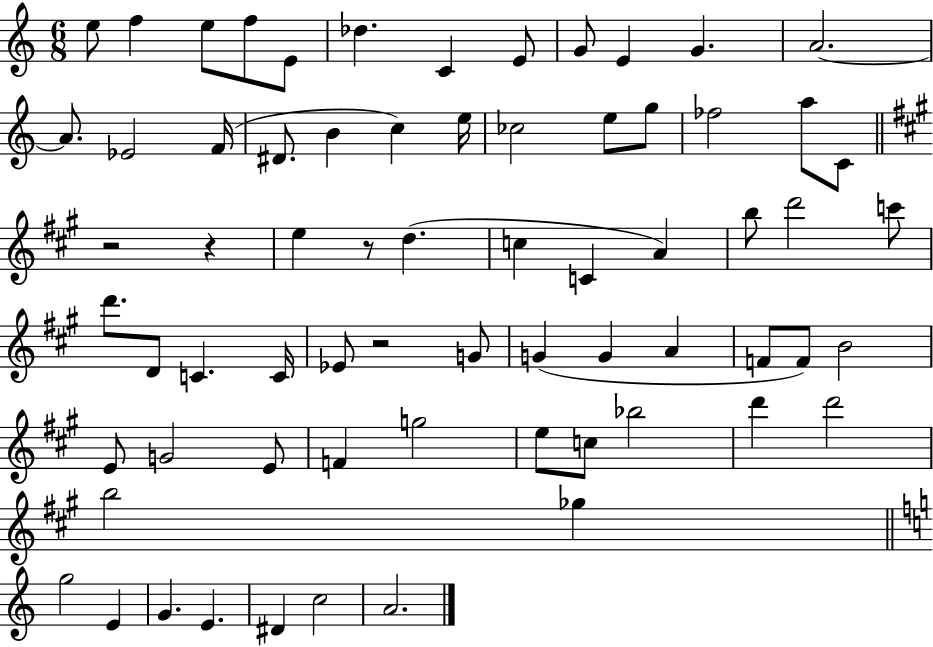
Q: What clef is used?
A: treble